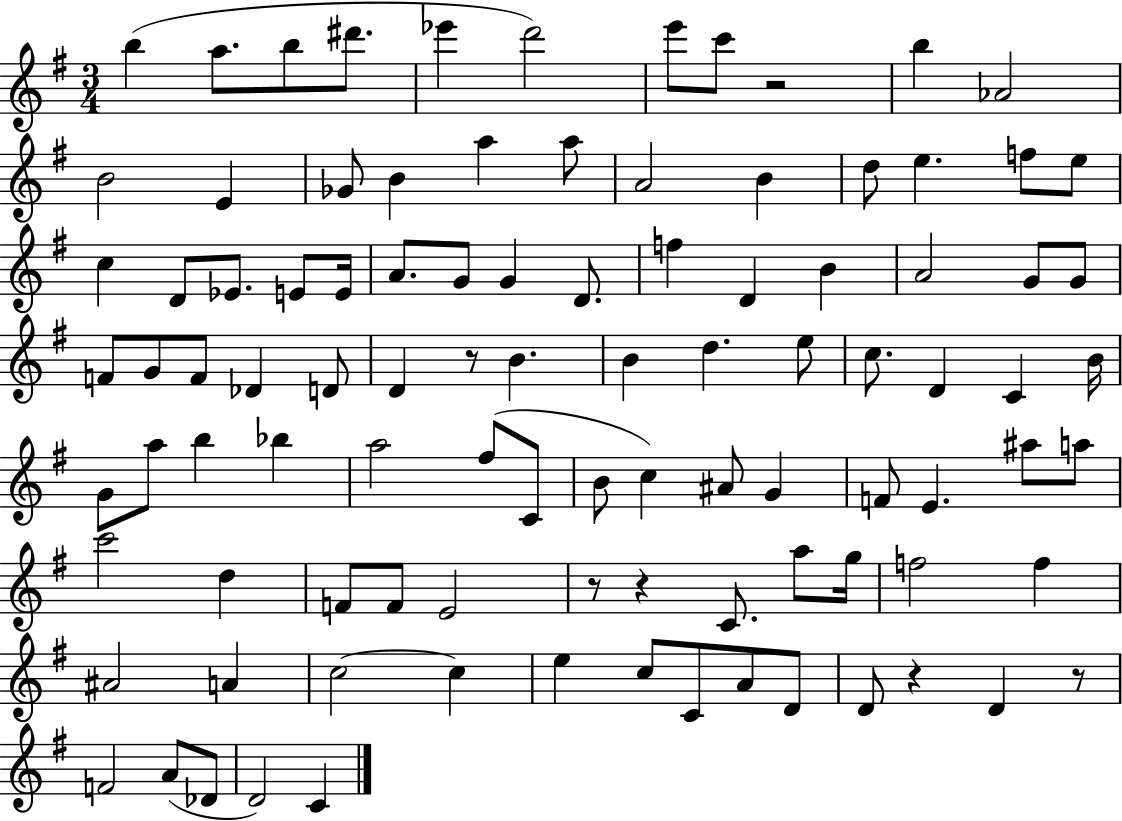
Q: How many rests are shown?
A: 6